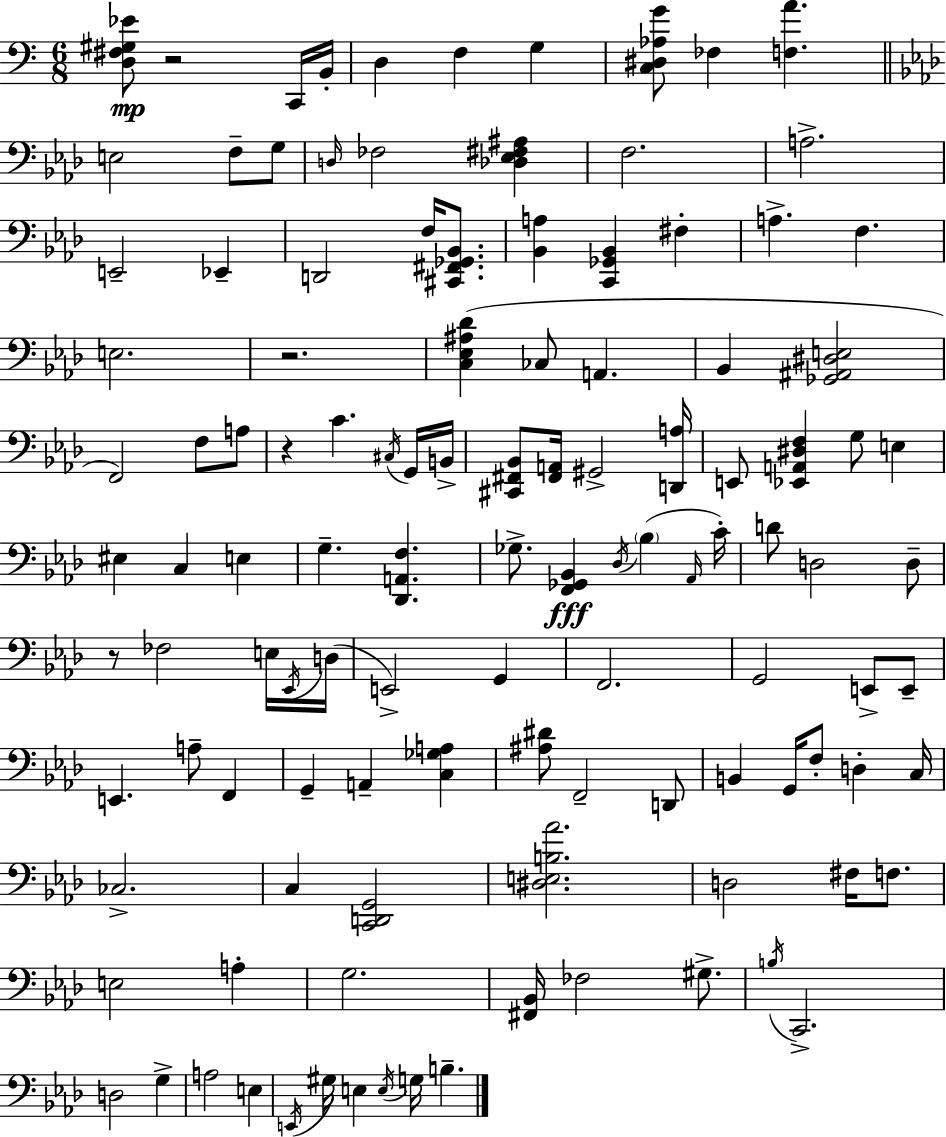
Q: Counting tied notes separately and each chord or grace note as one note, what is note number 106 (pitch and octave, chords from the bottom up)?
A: E2